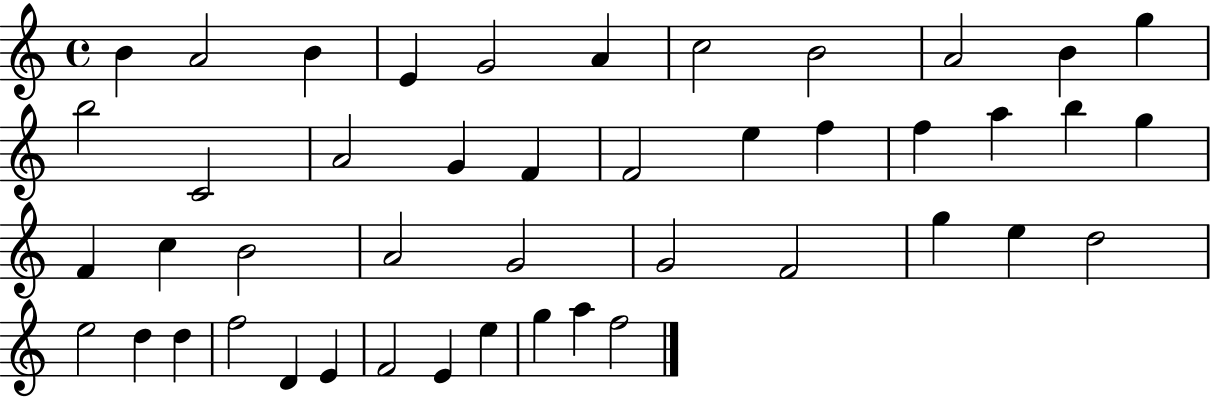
{
  \clef treble
  \time 4/4
  \defaultTimeSignature
  \key c \major
  b'4 a'2 b'4 | e'4 g'2 a'4 | c''2 b'2 | a'2 b'4 g''4 | \break b''2 c'2 | a'2 g'4 f'4 | f'2 e''4 f''4 | f''4 a''4 b''4 g''4 | \break f'4 c''4 b'2 | a'2 g'2 | g'2 f'2 | g''4 e''4 d''2 | \break e''2 d''4 d''4 | f''2 d'4 e'4 | f'2 e'4 e''4 | g''4 a''4 f''2 | \break \bar "|."
}